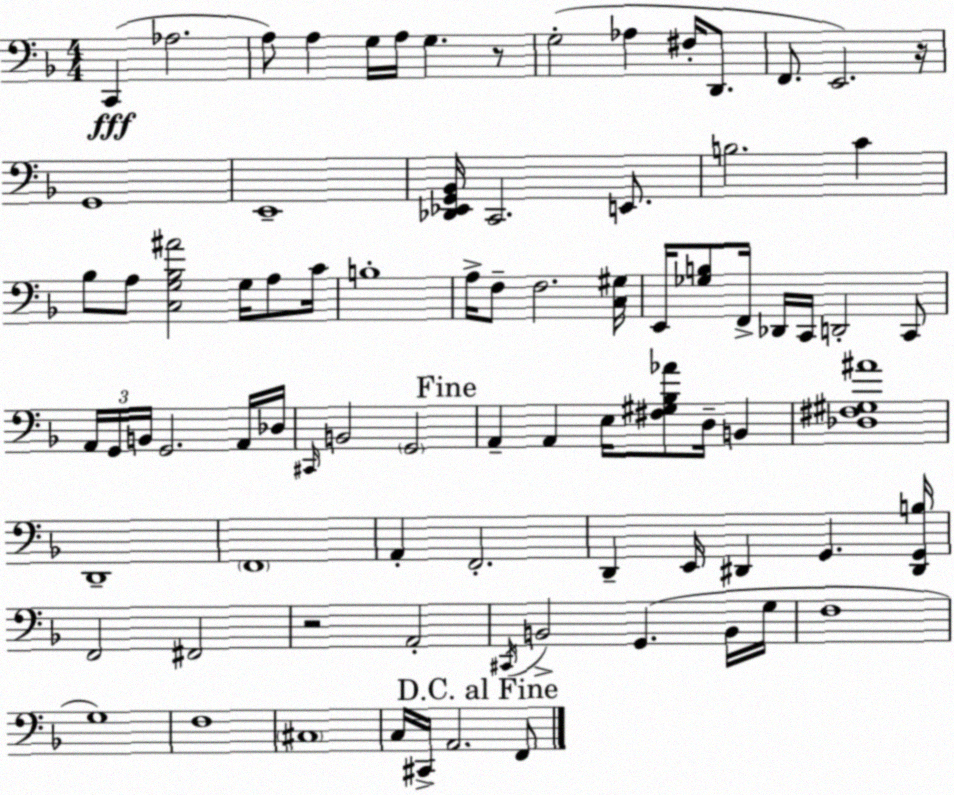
X:1
T:
M:4/4
L:1/8
K:Dm clef=bass
(!fff!C,,2 _A,6 | A,) A,2 G,/2 A,/2 G,3 z | (.G,4 _A,2 .^F,/2 D,,3/2 | F,,3/2 E,,6) z/2 |
G,,8 | !tenuto!E,,8 | [_D,,_E,,G,,B,,]/2 C,,6 =E,,3/2 | =B,6 C2 |
B, A, [C,G,B,^A]4 G,/2 =A, C/2 | .=B,8 | !accent!A,/2 !tenuto!F, F,6 [C,^G,]/2 | E,,/2 [_G,=B,] !accent!F,,/2 _D,,/2 C,,/2 .=D,,4 C,, |
(3A,,/2 G,,/2 =B,,/2 G,,6 A,,/2 _D,/2 | {^C,,/2} =B,,4 G,,4 "^Fine"| !tenuto!A,,2 A,,2 E,/2 [^F,^G,B,_A] !tenuto!D,/2 =B,,2 | [_D,^F,^G,^A]8 |
!tenuto!D,,8 | F,,8 | .A,,2 .F,,6 | !tenuto!D,,2 E,,/2 ^D,,2 G,,3 [^D,,G,,=B,]/2 |
F,,4 ^F,,4 | z4 .A,,4 | {/^C,,/2} !accent!=B,,4 (G,,3 =B,,/2 G,/2 | F,8 |
G,8) | F,8 | ^C,8 | C,/2 !accent!^C,,/2 A,,6 F,, "^D.C. al Fine"|]